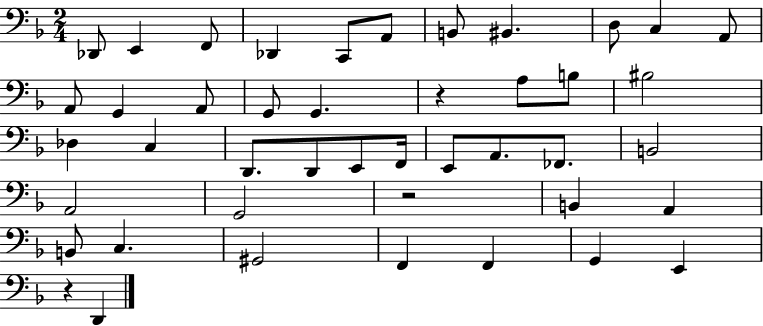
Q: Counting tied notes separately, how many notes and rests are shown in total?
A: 44